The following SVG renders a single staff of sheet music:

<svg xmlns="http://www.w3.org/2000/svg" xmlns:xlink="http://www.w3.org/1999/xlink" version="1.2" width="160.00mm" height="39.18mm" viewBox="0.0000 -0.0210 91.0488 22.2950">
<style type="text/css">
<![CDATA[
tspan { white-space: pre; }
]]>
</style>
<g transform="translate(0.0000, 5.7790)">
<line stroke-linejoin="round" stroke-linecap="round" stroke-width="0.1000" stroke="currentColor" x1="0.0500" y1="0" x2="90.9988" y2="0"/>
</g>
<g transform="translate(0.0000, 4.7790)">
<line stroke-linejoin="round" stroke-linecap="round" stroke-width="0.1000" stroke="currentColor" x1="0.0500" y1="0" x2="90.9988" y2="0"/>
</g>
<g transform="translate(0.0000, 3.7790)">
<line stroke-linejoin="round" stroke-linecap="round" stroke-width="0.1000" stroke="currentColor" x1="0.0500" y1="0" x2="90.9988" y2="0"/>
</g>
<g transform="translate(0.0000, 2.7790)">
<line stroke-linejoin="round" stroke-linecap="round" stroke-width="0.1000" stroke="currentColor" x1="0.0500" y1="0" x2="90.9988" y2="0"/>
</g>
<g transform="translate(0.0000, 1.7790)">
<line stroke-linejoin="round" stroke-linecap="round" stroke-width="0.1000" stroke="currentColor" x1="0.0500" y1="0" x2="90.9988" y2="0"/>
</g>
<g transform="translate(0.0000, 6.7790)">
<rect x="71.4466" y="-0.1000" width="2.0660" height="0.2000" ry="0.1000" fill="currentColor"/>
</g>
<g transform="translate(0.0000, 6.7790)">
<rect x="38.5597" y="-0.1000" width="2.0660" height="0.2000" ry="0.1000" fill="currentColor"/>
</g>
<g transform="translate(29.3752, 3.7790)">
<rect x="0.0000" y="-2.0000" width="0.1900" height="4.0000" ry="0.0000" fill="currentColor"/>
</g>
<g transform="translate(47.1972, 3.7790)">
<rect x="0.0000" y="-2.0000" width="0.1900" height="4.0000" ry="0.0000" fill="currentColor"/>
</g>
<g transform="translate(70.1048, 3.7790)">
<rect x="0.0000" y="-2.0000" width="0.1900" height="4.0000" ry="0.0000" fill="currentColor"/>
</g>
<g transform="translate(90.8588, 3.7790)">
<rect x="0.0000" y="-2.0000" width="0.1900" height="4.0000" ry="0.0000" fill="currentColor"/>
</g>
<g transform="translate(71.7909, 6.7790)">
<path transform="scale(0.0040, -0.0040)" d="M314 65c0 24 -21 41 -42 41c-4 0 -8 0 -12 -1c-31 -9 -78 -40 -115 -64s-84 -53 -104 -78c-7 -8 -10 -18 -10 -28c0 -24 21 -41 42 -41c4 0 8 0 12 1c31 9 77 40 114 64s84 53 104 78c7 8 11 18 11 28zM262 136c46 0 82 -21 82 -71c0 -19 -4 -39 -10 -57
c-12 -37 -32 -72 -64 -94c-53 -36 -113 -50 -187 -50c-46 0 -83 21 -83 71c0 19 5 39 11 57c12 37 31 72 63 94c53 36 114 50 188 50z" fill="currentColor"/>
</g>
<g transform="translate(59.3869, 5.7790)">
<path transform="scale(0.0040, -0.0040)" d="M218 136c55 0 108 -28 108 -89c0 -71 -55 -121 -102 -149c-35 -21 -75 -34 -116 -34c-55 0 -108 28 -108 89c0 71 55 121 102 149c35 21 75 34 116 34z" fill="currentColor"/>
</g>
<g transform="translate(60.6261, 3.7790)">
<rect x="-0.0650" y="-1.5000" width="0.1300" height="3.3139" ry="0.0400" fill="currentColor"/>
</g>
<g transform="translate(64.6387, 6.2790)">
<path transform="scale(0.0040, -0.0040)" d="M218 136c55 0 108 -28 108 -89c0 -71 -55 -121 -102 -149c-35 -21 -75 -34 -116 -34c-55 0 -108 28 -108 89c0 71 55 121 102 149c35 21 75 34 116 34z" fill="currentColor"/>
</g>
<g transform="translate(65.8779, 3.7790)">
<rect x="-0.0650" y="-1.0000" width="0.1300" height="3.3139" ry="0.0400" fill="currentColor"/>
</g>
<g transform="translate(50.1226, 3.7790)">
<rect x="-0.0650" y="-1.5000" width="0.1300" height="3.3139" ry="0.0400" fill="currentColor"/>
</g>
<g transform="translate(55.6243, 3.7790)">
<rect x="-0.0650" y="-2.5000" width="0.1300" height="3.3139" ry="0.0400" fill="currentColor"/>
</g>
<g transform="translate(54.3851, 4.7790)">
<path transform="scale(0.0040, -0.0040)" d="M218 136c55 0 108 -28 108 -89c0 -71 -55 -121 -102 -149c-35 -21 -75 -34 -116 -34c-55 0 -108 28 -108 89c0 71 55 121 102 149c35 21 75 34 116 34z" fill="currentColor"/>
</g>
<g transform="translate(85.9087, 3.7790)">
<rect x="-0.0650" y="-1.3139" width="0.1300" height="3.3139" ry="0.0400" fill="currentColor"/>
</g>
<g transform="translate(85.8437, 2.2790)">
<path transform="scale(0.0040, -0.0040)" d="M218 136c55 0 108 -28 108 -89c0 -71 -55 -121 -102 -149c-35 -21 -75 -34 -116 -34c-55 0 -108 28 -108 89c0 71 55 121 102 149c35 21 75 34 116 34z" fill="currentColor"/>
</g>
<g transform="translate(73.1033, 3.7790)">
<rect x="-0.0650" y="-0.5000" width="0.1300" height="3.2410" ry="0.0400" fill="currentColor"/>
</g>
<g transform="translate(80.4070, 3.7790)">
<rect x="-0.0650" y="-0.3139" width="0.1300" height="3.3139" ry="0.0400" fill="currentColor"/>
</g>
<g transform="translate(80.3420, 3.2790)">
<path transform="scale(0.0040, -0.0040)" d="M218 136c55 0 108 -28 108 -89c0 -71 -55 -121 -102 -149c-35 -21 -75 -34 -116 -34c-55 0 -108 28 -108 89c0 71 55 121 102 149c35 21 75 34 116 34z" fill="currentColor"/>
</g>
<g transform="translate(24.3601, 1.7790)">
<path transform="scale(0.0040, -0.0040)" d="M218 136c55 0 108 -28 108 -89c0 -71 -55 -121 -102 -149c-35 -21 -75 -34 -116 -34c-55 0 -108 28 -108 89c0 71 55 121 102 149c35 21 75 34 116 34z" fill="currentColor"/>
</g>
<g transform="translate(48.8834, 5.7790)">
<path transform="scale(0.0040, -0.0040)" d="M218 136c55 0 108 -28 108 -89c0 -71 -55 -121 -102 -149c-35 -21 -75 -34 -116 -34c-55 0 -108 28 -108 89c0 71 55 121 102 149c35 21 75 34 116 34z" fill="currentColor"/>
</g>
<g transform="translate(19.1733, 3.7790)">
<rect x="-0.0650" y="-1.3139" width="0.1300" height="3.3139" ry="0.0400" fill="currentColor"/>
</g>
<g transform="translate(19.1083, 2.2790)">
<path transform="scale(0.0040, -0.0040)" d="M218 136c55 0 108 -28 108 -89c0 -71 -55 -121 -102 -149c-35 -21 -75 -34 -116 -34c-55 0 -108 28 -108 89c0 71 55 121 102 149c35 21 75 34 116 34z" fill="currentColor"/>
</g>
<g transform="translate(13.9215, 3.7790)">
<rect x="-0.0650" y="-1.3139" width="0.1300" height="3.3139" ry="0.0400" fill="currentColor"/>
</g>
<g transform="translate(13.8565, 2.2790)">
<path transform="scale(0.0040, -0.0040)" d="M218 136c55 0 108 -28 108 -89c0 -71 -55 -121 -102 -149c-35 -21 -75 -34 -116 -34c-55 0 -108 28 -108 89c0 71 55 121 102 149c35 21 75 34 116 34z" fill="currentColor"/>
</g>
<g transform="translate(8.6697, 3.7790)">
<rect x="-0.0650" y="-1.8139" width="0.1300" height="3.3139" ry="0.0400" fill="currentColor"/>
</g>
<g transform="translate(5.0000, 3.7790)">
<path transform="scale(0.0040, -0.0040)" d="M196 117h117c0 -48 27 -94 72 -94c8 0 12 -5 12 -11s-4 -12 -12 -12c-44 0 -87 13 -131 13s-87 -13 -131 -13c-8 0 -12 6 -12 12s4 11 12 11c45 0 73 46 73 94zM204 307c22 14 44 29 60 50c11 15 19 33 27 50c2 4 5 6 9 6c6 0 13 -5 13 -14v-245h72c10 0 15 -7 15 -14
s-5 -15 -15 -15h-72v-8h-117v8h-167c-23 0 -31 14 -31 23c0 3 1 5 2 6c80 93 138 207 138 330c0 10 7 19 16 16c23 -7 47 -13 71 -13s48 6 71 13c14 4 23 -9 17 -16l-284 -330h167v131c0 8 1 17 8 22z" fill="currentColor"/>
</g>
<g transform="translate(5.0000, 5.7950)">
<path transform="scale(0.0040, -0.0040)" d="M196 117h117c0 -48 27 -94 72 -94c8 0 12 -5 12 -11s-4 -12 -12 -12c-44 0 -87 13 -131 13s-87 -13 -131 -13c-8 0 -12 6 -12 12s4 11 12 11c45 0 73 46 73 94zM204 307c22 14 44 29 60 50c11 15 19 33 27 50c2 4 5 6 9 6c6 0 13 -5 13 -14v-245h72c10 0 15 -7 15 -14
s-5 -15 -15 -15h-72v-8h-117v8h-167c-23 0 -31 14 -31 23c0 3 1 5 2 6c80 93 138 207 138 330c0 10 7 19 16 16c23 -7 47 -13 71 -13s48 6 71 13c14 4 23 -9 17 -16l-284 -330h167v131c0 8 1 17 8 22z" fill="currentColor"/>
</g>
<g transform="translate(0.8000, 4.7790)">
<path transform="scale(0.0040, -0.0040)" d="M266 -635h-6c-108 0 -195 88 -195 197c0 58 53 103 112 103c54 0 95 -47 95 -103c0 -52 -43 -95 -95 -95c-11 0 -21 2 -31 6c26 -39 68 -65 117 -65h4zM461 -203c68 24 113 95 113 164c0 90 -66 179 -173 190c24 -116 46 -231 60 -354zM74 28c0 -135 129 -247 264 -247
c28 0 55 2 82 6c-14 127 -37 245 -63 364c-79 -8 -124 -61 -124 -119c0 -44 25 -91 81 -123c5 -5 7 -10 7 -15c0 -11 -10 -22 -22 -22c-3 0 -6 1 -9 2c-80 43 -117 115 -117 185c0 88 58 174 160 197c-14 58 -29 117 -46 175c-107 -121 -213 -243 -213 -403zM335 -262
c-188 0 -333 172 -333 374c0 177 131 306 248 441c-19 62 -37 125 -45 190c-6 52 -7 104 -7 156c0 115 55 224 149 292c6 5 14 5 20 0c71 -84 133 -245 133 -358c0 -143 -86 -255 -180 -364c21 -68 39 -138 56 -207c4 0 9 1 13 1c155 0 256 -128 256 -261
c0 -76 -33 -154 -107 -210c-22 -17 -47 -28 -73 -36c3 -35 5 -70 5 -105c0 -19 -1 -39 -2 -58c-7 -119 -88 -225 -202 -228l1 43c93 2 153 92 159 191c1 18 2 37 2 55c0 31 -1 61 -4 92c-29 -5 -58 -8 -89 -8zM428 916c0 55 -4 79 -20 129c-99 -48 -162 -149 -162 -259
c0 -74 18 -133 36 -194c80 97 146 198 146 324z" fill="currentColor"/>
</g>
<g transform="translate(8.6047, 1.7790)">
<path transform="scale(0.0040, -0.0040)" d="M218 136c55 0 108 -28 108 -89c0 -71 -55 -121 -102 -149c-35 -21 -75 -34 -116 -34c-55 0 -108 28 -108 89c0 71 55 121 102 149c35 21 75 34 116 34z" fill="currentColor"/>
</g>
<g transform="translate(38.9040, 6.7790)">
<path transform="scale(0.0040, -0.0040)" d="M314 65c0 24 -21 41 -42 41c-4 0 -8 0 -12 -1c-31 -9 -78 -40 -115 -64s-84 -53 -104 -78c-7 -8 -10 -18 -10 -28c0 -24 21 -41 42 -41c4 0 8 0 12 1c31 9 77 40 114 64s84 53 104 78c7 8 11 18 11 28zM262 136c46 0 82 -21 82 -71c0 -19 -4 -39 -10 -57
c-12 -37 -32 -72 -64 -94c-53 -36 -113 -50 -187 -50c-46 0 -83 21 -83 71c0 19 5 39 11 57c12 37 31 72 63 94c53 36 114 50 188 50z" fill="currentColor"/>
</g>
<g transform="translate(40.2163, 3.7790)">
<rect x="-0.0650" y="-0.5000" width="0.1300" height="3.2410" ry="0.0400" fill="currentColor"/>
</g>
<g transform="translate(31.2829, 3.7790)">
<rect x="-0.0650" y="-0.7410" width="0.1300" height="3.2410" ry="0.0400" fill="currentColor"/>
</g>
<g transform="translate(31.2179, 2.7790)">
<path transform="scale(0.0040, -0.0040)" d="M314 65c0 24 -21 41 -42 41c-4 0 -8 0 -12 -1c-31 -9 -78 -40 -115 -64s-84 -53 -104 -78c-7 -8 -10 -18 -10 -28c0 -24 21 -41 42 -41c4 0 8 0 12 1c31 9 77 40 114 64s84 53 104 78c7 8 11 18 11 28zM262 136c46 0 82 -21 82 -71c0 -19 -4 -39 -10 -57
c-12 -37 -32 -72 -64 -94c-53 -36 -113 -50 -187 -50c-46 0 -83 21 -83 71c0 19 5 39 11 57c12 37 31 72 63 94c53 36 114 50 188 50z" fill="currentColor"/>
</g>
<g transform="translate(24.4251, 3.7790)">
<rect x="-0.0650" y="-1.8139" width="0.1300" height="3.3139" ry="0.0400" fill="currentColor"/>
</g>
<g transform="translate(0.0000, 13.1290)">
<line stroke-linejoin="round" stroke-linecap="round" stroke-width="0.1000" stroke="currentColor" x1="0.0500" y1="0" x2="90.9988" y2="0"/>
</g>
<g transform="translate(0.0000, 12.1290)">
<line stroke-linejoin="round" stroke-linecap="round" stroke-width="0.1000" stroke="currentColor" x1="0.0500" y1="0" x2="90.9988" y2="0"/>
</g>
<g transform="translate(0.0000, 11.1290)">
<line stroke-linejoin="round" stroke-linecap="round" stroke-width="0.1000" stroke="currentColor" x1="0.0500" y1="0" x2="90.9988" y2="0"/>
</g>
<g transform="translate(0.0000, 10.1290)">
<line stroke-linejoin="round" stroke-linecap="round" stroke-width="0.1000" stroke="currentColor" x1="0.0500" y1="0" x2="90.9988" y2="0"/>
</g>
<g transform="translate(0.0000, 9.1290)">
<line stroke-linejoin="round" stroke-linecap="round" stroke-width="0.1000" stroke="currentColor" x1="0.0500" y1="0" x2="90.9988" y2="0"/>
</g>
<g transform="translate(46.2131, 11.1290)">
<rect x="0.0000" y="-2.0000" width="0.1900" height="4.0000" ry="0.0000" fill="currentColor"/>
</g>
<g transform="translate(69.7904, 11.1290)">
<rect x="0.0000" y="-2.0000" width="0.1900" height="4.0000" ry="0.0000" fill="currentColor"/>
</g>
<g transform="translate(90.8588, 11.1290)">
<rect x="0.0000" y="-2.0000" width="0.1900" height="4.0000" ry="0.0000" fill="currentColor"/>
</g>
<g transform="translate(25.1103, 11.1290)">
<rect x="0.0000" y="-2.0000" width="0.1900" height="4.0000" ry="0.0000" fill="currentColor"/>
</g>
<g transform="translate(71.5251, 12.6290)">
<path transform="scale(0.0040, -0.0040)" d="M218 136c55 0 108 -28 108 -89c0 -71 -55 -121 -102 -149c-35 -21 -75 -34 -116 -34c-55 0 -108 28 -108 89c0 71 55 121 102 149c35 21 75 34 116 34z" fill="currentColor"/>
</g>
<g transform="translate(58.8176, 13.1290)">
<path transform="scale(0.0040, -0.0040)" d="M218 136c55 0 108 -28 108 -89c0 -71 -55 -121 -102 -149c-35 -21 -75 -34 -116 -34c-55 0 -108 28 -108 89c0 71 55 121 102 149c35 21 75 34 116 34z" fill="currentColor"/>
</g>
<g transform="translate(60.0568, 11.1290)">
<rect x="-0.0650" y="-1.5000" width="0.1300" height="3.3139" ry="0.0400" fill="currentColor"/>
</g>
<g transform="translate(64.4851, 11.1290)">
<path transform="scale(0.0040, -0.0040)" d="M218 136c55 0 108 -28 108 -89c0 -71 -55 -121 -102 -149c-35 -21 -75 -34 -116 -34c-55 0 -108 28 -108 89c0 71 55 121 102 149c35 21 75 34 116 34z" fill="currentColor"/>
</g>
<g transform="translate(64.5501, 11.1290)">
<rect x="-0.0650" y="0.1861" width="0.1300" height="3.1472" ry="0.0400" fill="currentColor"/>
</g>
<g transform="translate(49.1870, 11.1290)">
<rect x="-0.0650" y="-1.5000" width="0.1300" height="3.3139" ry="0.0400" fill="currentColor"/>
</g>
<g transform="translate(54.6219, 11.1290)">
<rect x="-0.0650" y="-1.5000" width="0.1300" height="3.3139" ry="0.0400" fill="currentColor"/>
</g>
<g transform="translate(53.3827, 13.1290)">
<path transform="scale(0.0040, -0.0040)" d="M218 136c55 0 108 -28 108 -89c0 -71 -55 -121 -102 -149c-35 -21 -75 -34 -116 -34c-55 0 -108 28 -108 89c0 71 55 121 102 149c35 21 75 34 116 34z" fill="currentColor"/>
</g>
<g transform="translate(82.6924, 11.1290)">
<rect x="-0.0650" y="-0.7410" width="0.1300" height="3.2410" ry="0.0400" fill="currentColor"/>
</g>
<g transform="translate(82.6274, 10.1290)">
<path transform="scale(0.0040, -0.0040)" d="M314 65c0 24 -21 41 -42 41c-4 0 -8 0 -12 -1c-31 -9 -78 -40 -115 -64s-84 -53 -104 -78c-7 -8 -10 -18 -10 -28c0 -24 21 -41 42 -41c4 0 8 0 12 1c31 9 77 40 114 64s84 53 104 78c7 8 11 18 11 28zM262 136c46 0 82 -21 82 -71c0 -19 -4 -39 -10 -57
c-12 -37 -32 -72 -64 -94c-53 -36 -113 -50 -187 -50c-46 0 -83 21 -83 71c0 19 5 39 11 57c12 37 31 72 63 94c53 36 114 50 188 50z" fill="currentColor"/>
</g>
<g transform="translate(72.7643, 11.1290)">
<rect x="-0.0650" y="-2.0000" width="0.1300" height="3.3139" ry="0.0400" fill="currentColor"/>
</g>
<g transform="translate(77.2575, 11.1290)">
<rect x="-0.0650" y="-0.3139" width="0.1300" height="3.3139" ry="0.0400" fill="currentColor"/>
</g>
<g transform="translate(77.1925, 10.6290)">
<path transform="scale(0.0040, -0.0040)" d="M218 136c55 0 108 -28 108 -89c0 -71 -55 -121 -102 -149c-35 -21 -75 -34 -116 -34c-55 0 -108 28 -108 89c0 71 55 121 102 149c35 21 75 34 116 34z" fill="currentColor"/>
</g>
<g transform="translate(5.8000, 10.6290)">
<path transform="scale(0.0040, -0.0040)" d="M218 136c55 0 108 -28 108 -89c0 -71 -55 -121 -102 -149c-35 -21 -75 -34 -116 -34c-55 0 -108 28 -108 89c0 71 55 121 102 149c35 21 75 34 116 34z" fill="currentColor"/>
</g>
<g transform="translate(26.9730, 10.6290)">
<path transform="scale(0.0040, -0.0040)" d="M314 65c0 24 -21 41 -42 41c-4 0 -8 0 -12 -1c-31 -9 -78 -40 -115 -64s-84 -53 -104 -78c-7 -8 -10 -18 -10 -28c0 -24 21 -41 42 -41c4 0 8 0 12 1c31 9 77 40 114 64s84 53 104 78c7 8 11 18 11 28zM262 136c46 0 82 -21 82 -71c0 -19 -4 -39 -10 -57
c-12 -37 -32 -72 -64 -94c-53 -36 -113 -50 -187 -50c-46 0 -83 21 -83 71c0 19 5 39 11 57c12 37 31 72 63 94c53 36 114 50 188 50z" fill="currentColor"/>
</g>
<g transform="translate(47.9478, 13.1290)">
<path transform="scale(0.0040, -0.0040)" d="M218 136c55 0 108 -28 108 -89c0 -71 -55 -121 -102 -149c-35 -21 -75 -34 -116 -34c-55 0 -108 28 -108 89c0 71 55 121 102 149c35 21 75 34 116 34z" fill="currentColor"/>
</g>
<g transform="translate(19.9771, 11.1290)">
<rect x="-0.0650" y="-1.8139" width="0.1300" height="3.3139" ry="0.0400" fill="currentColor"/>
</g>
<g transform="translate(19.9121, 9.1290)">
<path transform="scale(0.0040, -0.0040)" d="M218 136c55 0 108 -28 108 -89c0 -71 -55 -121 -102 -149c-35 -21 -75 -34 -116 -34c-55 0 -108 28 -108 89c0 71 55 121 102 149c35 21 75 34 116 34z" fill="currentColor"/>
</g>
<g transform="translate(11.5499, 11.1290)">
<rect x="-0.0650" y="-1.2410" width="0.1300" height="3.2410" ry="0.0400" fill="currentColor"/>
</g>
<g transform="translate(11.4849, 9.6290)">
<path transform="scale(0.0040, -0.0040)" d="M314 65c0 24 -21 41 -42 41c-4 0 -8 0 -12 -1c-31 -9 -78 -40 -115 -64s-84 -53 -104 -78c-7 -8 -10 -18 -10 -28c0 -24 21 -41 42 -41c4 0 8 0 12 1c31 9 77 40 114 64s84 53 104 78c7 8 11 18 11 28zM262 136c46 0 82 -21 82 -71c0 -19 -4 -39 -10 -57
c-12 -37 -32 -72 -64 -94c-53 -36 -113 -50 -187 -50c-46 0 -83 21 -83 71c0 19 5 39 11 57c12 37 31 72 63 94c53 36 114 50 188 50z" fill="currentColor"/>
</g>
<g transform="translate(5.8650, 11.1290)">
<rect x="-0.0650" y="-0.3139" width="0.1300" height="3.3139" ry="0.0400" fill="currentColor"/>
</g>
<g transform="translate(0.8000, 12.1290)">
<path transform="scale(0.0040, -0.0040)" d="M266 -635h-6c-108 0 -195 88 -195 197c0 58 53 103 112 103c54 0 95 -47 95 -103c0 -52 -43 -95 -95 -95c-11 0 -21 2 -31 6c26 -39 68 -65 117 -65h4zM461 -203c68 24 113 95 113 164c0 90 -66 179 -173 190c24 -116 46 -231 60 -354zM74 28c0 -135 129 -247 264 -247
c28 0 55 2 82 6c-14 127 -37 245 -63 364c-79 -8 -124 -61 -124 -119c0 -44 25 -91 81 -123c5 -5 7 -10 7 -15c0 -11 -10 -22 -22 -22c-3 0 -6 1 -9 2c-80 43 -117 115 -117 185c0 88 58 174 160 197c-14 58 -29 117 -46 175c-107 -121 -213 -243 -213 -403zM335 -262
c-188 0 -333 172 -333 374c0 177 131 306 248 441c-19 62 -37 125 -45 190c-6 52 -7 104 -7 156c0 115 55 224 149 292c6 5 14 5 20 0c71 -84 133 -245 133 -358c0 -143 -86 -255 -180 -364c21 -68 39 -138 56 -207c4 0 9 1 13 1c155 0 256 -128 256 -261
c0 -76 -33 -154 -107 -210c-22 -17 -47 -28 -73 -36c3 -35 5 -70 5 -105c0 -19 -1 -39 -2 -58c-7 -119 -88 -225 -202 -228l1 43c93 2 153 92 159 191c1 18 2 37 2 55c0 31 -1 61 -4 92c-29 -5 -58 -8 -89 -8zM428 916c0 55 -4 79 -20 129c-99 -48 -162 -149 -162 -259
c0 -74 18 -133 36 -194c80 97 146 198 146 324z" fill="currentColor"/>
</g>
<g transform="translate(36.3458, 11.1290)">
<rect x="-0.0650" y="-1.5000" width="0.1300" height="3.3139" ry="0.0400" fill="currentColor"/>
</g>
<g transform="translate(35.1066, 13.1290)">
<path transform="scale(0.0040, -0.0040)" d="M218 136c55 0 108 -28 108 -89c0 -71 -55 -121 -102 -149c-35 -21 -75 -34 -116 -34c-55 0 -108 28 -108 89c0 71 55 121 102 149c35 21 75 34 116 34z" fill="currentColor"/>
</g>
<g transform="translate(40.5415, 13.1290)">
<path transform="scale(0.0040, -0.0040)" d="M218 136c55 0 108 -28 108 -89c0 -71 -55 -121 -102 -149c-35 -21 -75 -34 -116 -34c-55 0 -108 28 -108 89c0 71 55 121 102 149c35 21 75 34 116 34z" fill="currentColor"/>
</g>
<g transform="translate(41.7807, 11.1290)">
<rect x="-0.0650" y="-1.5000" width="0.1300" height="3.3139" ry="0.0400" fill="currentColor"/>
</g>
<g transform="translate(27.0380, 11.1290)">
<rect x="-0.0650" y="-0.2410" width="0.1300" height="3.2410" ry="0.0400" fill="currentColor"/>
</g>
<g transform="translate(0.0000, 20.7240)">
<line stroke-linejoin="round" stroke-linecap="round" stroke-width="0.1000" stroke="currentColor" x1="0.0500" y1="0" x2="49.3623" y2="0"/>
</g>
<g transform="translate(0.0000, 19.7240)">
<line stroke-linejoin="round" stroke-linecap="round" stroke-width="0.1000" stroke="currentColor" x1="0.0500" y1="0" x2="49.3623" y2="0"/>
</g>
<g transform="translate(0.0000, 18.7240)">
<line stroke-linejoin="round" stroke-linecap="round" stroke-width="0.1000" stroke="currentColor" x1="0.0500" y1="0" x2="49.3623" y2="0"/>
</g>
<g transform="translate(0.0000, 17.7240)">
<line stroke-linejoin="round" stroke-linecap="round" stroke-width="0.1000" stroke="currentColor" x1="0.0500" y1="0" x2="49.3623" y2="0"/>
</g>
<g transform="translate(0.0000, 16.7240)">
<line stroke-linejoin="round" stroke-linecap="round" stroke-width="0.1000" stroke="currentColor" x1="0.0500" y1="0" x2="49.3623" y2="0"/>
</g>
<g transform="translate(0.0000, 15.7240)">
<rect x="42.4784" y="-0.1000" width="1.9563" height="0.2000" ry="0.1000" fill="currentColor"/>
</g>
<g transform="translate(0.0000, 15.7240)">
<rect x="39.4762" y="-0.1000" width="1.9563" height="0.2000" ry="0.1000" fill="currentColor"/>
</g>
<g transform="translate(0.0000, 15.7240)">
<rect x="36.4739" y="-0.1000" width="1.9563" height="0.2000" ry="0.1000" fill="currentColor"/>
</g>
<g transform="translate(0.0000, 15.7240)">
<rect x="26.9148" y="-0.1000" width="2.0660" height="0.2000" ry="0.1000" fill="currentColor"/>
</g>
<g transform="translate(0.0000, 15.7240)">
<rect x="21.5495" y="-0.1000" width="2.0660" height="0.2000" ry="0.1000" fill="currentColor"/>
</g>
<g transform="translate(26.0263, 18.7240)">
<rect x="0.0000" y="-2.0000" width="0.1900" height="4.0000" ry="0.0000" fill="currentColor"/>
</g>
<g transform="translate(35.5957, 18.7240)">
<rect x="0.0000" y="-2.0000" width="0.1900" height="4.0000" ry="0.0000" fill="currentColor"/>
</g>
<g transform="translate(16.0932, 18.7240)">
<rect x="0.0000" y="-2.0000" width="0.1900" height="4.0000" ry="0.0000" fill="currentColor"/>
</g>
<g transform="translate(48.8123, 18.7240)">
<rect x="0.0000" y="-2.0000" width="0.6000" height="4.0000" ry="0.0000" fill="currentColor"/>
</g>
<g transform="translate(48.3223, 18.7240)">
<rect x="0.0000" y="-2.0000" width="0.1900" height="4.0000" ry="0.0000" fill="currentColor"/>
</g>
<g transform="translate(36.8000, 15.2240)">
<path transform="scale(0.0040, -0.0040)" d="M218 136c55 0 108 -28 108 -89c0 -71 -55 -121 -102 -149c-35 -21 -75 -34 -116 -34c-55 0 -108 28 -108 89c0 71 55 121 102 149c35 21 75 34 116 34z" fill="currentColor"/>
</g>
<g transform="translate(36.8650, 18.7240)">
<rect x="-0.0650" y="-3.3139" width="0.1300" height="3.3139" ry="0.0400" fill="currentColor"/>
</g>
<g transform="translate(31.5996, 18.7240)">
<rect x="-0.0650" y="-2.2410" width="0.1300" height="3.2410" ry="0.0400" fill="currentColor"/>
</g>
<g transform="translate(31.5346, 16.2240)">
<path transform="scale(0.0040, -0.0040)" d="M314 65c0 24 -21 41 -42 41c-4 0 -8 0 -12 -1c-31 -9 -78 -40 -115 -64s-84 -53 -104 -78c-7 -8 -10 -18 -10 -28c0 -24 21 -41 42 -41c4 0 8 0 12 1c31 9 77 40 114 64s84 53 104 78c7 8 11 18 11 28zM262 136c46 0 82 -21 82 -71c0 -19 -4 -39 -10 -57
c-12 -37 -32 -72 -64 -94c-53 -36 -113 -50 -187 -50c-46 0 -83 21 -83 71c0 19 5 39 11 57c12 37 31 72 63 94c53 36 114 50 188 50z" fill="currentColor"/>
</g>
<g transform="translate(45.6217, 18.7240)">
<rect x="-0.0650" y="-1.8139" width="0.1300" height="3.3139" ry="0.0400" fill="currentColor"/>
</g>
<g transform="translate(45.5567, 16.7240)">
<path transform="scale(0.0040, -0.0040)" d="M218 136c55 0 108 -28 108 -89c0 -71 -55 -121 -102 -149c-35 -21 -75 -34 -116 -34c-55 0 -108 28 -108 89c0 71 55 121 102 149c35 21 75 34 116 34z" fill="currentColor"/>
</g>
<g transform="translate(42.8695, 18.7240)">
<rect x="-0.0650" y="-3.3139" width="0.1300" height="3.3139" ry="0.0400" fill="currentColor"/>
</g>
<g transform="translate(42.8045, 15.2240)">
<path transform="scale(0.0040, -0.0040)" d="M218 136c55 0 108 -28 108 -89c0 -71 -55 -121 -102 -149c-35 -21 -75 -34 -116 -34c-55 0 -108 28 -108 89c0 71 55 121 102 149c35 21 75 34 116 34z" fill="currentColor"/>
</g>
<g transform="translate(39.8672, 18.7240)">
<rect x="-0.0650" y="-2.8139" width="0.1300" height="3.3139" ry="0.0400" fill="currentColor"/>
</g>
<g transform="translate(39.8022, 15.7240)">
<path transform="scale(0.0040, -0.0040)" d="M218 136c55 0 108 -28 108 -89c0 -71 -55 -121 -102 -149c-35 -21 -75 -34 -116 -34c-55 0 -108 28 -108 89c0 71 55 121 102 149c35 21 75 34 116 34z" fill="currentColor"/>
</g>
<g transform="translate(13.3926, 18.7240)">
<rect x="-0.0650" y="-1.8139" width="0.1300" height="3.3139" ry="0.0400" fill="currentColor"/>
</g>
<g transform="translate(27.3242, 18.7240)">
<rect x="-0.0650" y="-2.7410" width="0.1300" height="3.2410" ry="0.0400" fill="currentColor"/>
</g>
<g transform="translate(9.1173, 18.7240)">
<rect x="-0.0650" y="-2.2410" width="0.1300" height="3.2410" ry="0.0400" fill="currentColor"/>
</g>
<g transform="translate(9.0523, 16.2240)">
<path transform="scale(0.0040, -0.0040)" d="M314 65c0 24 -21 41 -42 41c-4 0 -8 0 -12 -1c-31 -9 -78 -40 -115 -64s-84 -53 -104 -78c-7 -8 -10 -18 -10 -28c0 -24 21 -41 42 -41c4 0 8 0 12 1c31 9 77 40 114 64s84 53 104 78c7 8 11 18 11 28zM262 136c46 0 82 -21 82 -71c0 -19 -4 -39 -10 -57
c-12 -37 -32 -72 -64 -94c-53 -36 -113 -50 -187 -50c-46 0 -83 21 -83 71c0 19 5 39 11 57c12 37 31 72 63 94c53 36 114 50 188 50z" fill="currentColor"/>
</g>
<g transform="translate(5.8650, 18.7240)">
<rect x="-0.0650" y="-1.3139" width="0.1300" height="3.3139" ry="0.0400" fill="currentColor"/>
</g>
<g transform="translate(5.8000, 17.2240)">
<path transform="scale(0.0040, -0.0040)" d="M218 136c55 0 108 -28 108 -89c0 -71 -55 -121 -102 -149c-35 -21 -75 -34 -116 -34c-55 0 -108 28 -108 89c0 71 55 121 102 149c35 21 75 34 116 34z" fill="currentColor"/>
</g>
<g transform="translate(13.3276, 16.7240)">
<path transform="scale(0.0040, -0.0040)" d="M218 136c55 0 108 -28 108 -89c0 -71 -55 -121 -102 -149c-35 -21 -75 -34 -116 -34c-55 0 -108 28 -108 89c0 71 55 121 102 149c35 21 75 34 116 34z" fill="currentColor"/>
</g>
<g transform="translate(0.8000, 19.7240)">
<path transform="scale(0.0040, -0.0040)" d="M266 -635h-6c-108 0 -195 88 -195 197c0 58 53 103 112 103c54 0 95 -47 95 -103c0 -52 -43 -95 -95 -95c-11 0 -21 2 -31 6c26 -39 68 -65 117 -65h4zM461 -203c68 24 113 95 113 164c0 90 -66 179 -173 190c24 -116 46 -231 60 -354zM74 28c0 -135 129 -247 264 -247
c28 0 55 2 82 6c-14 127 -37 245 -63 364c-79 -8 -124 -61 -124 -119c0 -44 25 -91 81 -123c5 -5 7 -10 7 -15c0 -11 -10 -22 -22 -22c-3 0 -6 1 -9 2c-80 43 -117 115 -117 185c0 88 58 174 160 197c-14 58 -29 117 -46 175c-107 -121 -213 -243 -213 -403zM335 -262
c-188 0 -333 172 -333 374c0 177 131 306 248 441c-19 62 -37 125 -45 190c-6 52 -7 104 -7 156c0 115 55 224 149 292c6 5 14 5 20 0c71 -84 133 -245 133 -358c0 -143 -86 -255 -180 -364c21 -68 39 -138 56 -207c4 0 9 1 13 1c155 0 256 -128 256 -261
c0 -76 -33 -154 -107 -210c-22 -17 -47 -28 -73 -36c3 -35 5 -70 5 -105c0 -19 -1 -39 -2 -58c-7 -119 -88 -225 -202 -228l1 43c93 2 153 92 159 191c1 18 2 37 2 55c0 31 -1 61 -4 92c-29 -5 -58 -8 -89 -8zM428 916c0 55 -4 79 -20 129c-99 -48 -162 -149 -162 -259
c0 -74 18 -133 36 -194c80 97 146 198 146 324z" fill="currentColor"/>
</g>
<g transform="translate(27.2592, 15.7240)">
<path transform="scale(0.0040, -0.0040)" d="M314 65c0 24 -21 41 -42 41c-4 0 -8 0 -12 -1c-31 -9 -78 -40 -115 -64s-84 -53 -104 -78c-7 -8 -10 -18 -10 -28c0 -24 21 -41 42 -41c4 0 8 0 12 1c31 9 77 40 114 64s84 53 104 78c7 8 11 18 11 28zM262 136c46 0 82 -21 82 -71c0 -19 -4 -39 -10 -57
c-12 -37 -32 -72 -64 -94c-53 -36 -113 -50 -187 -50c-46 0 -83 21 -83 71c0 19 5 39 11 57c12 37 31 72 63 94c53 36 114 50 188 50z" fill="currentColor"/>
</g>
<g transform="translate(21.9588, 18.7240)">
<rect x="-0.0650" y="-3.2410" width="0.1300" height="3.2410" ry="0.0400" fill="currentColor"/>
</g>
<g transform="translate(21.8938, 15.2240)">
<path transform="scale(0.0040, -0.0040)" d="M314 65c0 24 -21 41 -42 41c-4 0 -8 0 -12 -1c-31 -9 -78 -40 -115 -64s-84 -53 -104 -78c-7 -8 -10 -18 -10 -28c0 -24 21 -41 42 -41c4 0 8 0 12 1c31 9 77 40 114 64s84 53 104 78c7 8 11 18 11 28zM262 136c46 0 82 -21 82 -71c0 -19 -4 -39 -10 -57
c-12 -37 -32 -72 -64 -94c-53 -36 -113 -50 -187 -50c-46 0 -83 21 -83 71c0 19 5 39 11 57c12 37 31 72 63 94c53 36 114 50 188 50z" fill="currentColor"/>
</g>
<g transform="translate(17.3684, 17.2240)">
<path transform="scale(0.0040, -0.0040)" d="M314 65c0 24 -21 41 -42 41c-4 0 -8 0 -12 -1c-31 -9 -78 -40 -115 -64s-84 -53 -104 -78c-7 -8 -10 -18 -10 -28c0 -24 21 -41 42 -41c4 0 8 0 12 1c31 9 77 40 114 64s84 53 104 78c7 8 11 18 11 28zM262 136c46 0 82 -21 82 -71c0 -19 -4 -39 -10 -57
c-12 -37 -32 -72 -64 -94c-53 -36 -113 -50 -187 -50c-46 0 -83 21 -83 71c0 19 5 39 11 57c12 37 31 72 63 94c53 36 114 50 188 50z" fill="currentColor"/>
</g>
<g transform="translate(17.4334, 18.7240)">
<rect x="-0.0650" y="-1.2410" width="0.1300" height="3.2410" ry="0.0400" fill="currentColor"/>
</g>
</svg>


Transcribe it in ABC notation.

X:1
T:
M:4/4
L:1/8
K:C
f2 e2 e2 f2 | d4 C4 | E2 G2 E2 D2 | C4 c2 e2 |
c2 e4 f2 | c4 E2 E2 | E2 E2 E2 B2 | F2 c2 d4 |
e2 g4 f2 | e4 b4 | a4 g4 | b2 a2 b2 f2 |]